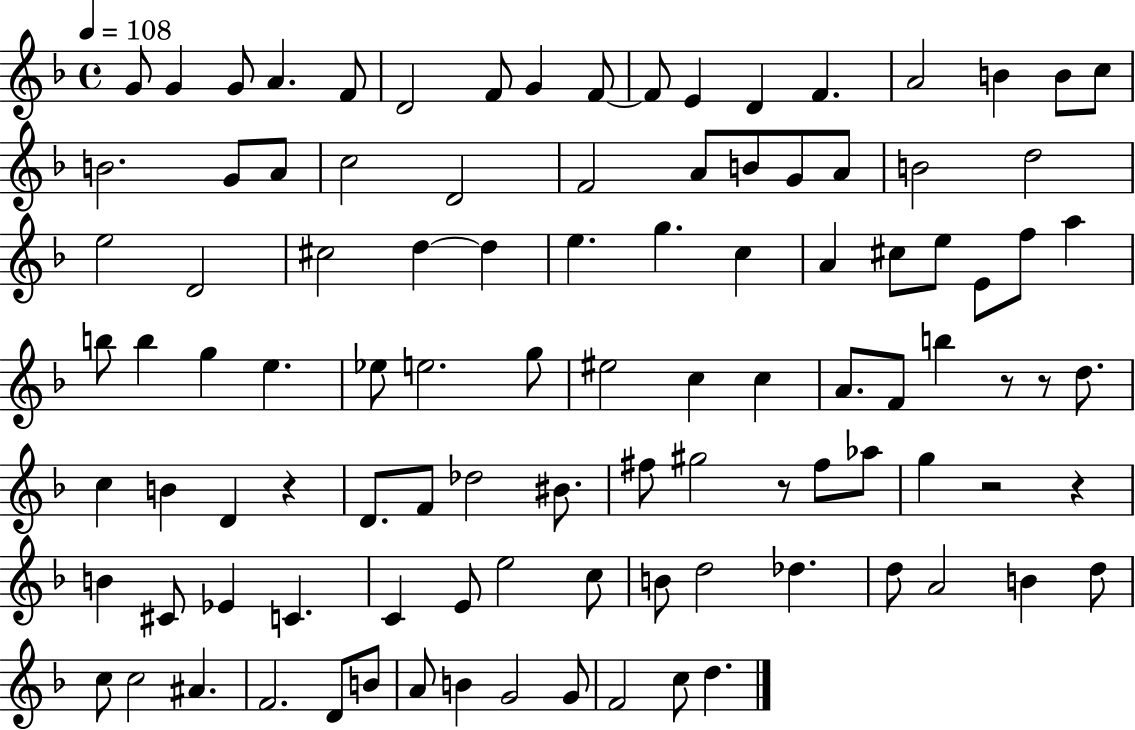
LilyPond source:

{
  \clef treble
  \time 4/4
  \defaultTimeSignature
  \key f \major
  \tempo 4 = 108
  g'8 g'4 g'8 a'4. f'8 | d'2 f'8 g'4 f'8~ | f'8 e'4 d'4 f'4. | a'2 b'4 b'8 c''8 | \break b'2. g'8 a'8 | c''2 d'2 | f'2 a'8 b'8 g'8 a'8 | b'2 d''2 | \break e''2 d'2 | cis''2 d''4~ d''4 | e''4. g''4. c''4 | a'4 cis''8 e''8 e'8 f''8 a''4 | \break b''8 b''4 g''4 e''4. | ees''8 e''2. g''8 | eis''2 c''4 c''4 | a'8. f'8 b''4 r8 r8 d''8. | \break c''4 b'4 d'4 r4 | d'8. f'8 des''2 bis'8. | fis''8 gis''2 r8 fis''8 aes''8 | g''4 r2 r4 | \break b'4 cis'8 ees'4 c'4. | c'4 e'8 e''2 c''8 | b'8 d''2 des''4. | d''8 a'2 b'4 d''8 | \break c''8 c''2 ais'4. | f'2. d'8 b'8 | a'8 b'4 g'2 g'8 | f'2 c''8 d''4. | \break \bar "|."
}